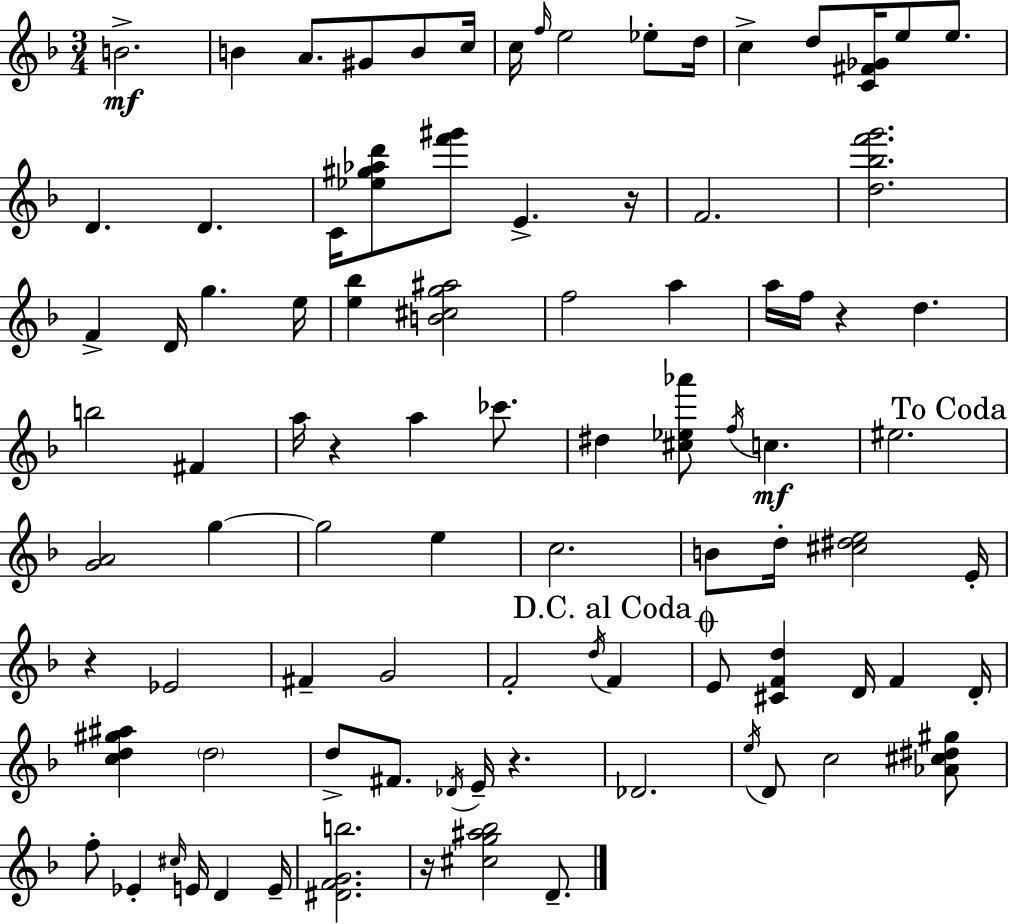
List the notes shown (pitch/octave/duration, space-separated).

B4/h. B4/q A4/e. G#4/e B4/e C5/s C5/s {F5/s} E5/h Eb5/e D5/s C5/q D5/e [C4,F#4,Gb4]/s E5/e E5/e. D4/q. D4/q. C4/s [Eb5,G#5,Ab5,D6]/e [F6,G#6]/e E4/q. R/s F4/h. [D5,Bb5,F6,G6]/h. F4/q D4/s G5/q. E5/s [E5,Bb5]/q [B4,C#5,G5,A#5]/h F5/h A5/q A5/s F5/s R/q D5/q. B5/h F#4/q A5/s R/q A5/q Cb6/e. D#5/q [C#5,Eb5,Ab6]/e {F5/s} C5/q. E#5/h. [G4,A4]/h G5/q G5/h E5/q C5/h. B4/e D5/s [C#5,D#5,E5]/h E4/s R/q Eb4/h F#4/q G4/h F4/h {D5/s} F4/q E4/e [C#4,F4,D5]/q D4/s F4/q D4/s [C5,D5,G#5,A#5]/q D5/h D5/e F#4/e. {Db4/s} E4/s R/q. Db4/h. {E5/s} D4/e C5/h [Ab4,C#5,D#5,G#5]/e F5/e Eb4/q {C#5/s} E4/s D4/q E4/s [D#4,F4,G4,B5]/h. R/s [C#5,G5,A#5,Bb5]/h D4/e.